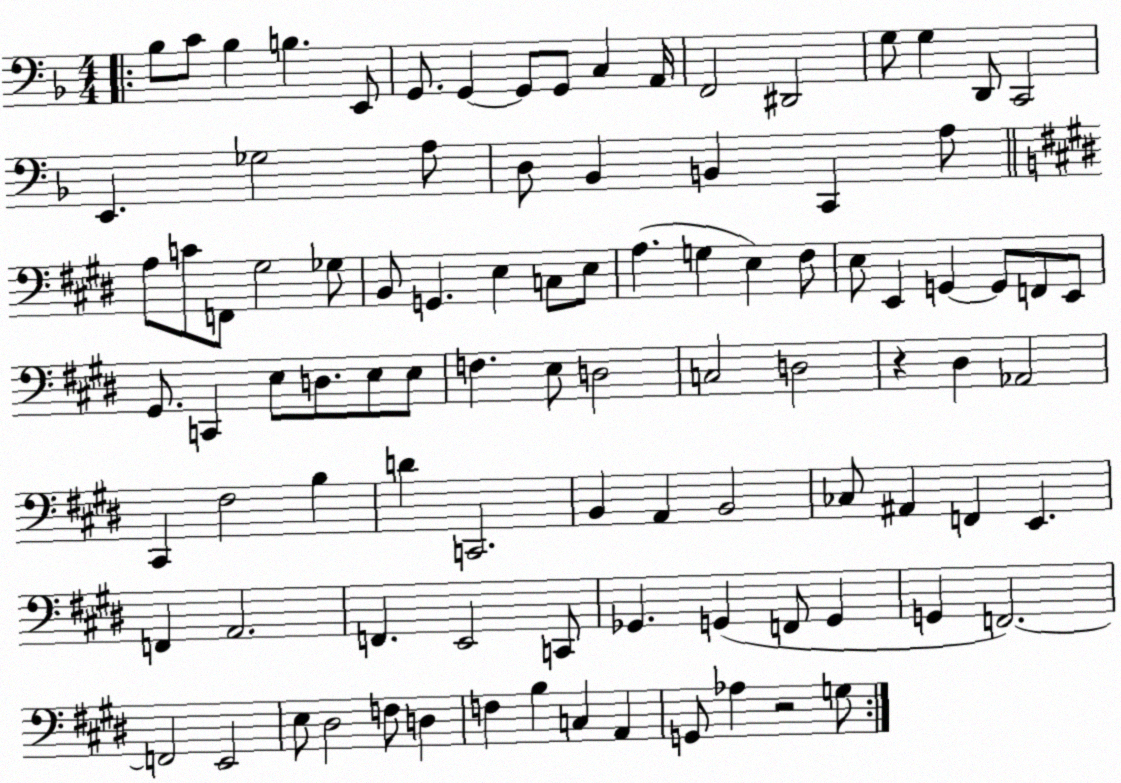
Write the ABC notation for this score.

X:1
T:
M:4/4
L:1/8
K:F clef=bass
|: B, C B,2 =B,3 E,, | G,,3/2 G,,2- G,, G,, C,2 A,,/2 | F,,4 ^D,,4 | G, G,2 D,, C,,4 |
E,,3 _G,4 A, | D, B,,2 =B,,2 C,,2 A, ||
K:E clef=bass
A, =C =F,, G,4 _G, | B,, =G,,3 E,2 =C, E, | (A,3 =G,2 E,2) F, | E, E,,2 =G,,2- =G,, =F,, E,, |
G,,3/2 =C,,2 E, =D,3/2 E, E, | =F,3 E, =D,4 | =C,4 =D,4 | z2 D,2 _A,,4 |
C,,2 F,4 B,2 | =D2 =C,,6 | B,,2 A,,2 B,,4 | _C, ^A,,2 =F,,2 E,,3 |
=F,,2 A,,6 | =F,,3 E,,4 =C,, | _G,,3 (=G,,2 =F,, =G,,2 | =G,,2 =F,,6-) |
=F,,4 E,,4 | E, D,4 =F, =D,2 | =F,2 B,2 =C,2 A,,2 | =G,, _A,2 z4 =G, :|